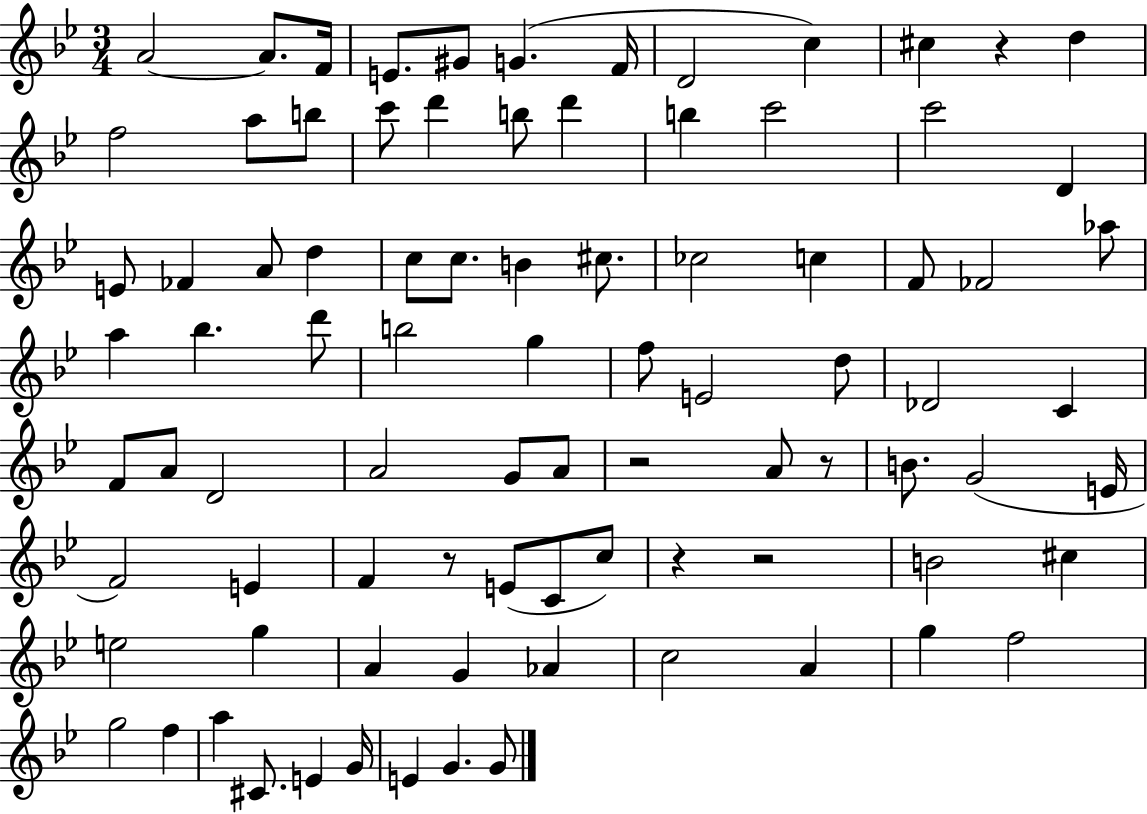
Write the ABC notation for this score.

X:1
T:
M:3/4
L:1/8
K:Bb
A4- A3/2 F/2 | =E3/2 ^G (=G3 F/2 | D4 c2) | ^c2 z2 d2 |
f4 a =b | c' d'2 =b d'2 | =b2 c'4 | c'4 D2 |
=E _F2 A d2 | c c3/2 =B2 ^c3/2 | _c4 =c2 | F _F4 _a |
a2 b3 d' | =b4 g2 | f =E4 d | _D4 C2 |
F A D4 | A4 G A | z4 A z | =B3/2 (G4 =E/2 |
F4) =E2 | F2 z (=E C c) | z2 z4 | =B4 ^c2 |
=e4 g2 | A2 G2 _A2 | c4 A2 | g2 f4 |
g4 f2 | a2 ^C3/2 =E2 G/2 | =E2 G3 G |]